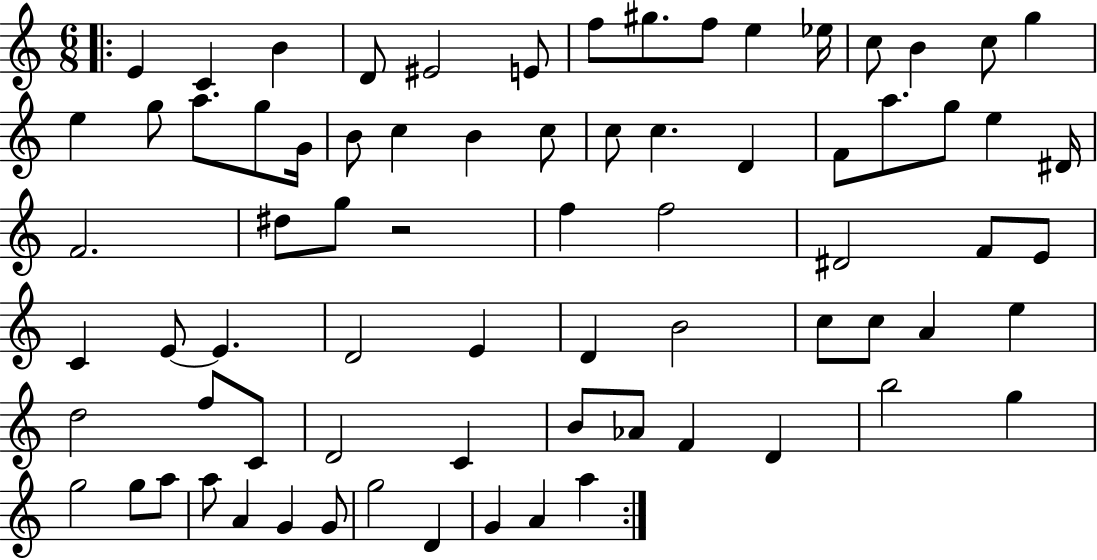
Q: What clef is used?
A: treble